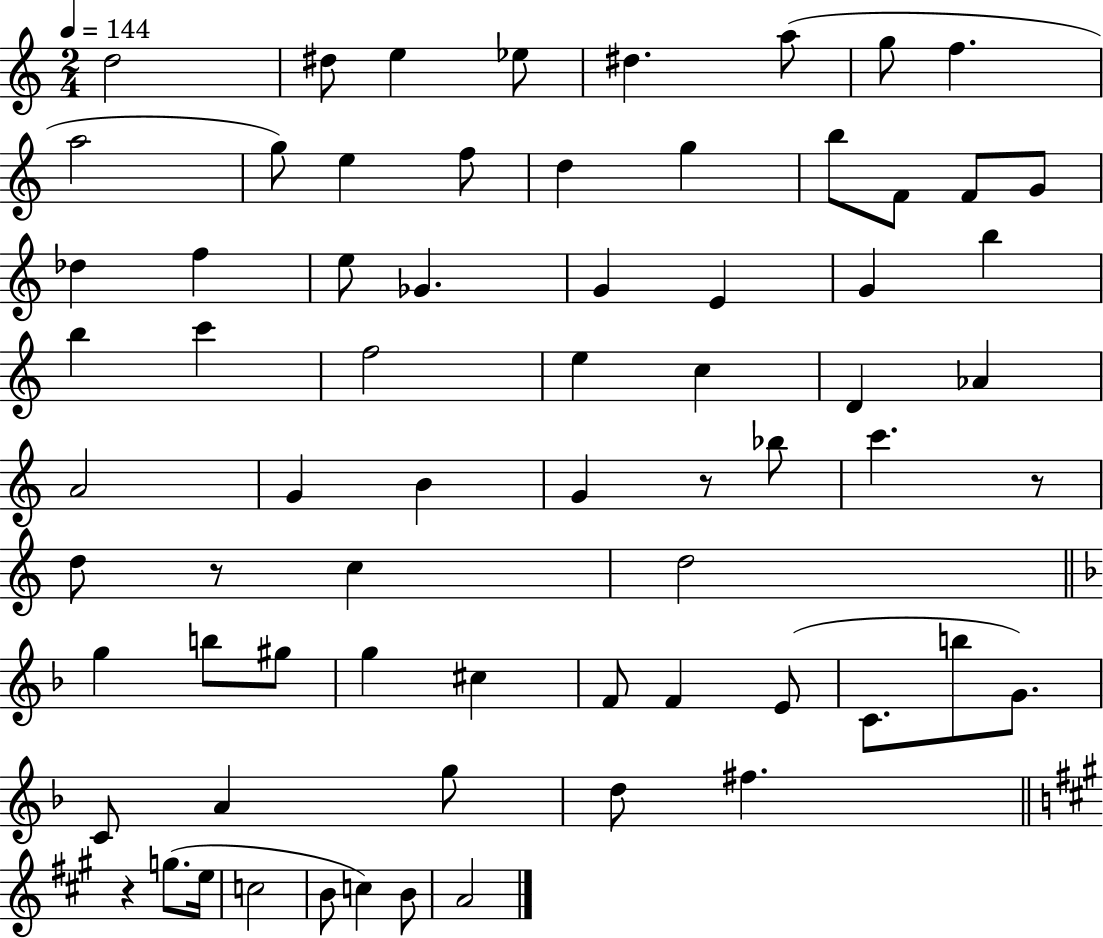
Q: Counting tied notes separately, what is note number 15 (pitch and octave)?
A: B5